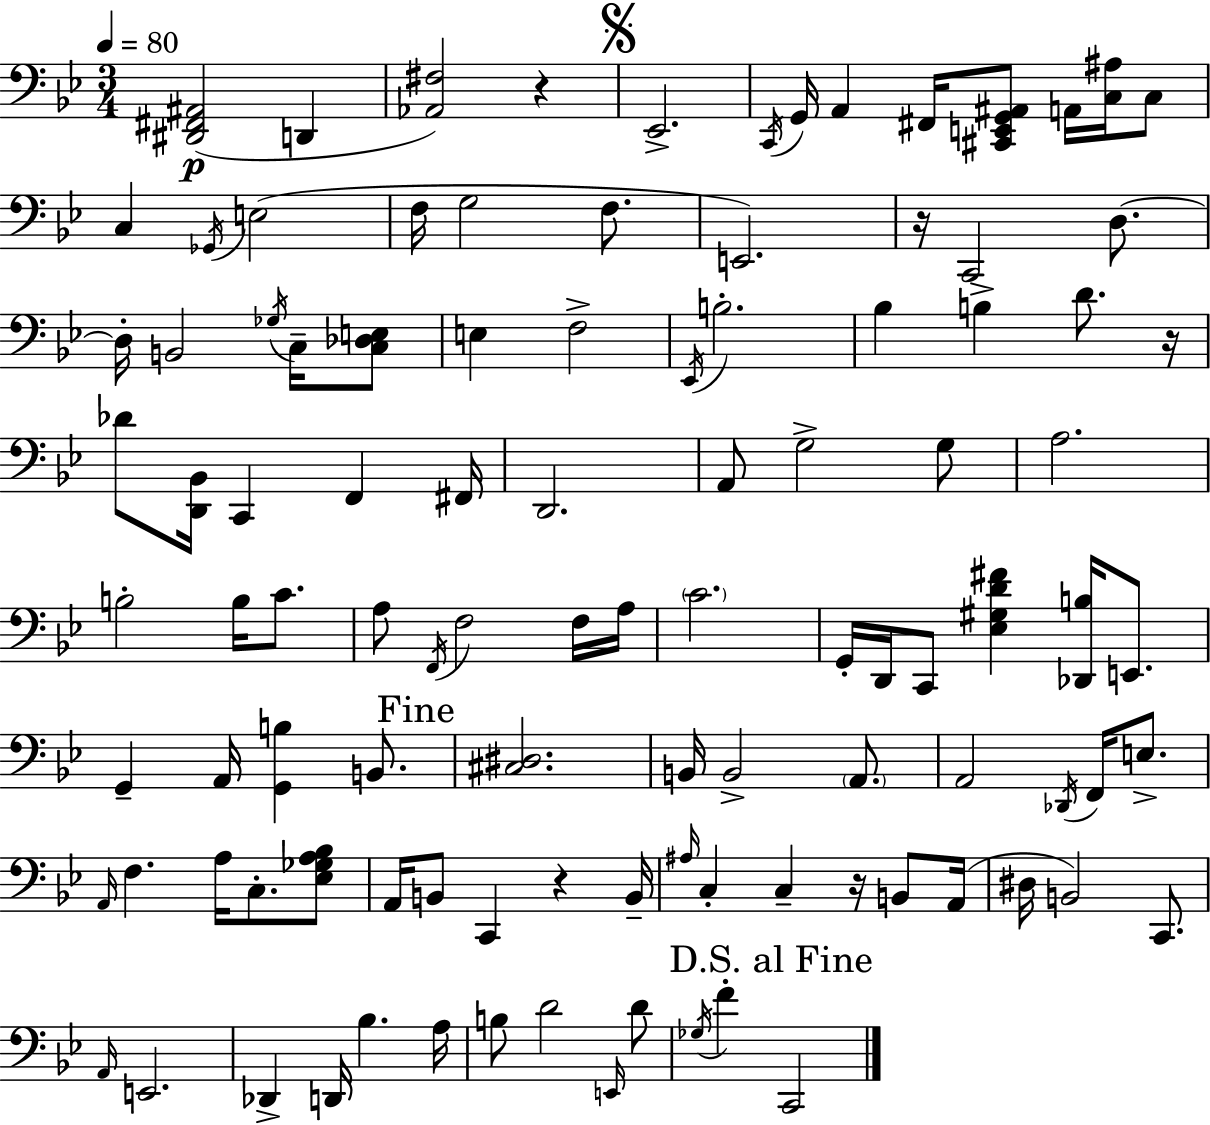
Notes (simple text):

[D#2,F#2,A#2]/h D2/q [Ab2,F#3]/h R/q Eb2/h. {C2/s} G2/s A2/q F#2/s [C#2,E2,G2,A#2]/e A2/s [C3,A#3]/s C3/e C3/q {Gb2/s} E3/h F3/s G3/h F3/e. E2/h. R/s C2/h D3/e. D3/s B2/h {Gb3/s} C3/s [C3,Db3,E3]/e E3/q F3/h {Eb2/s} B3/h. Bb3/q B3/q D4/e. R/s Db4/e [D2,Bb2]/s C2/q F2/q F#2/s D2/h. A2/e G3/h G3/e A3/h. B3/h B3/s C4/e. A3/e {F2/s} F3/h F3/s A3/s C4/h. G2/s D2/s C2/e [Eb3,G#3,D4,F#4]/q [Db2,B3]/s E2/e. G2/q A2/s [G2,B3]/q B2/e. [C#3,D#3]/h. B2/s B2/h A2/e. A2/h {Db2/s} F2/s E3/e. {A2/s} F3/q. A3/s C3/e. [Eb3,Gb3,A3,Bb3]/e A2/s B2/e C2/q R/q B2/s {A#3/s} C3/q C3/q R/s B2/e A2/s D#3/s B2/h C2/e. {A2/s} E2/h. Db2/q D2/s Bb3/q. A3/s B3/e D4/h {E2/s} D4/e {Gb3/s} F4/q C2/h